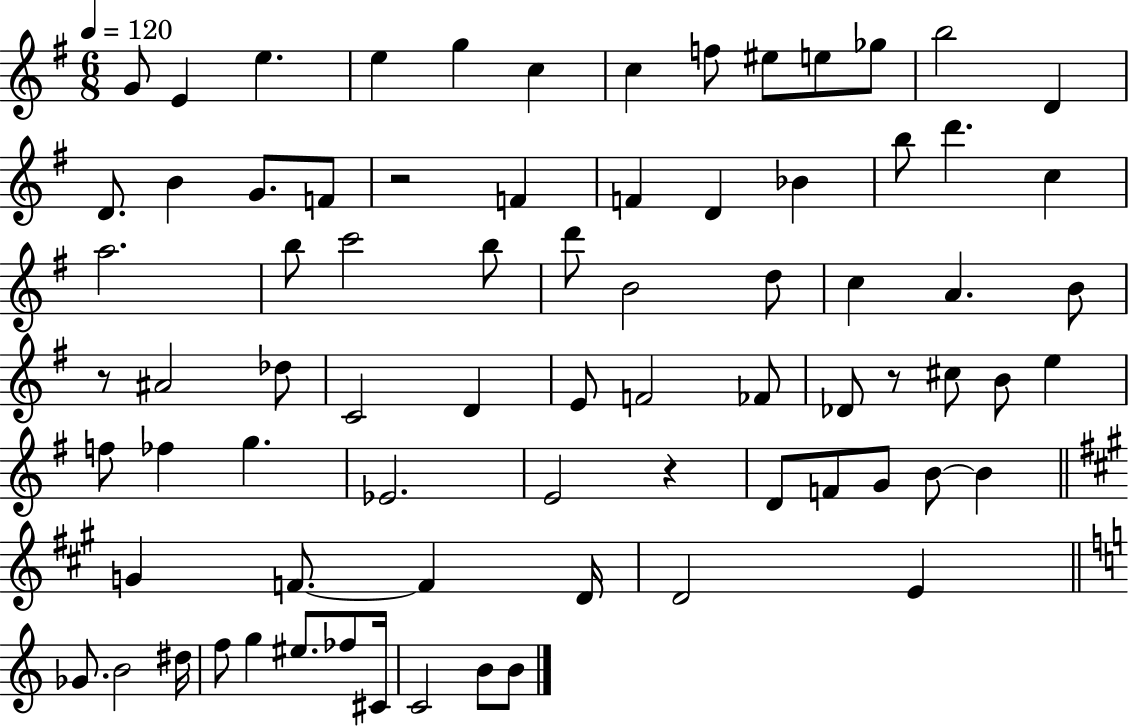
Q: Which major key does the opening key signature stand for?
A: G major